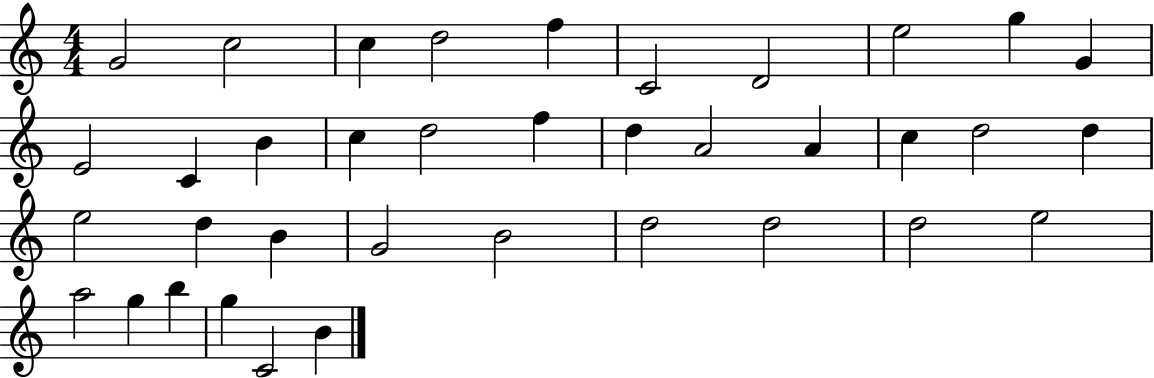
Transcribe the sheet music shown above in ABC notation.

X:1
T:
M:4/4
L:1/8
K:C
G4 c4 | c2 d4 f2 | C4 D4 | e4 g2 G2 |
E4 C2 B2 | c2 d4 f2 | d2 A4 A2 | c2 d4 d2 |
e4 d2 B2 | G4 B4 | d4 d4 | d4 e4 |
a4 g2 b2 | g2 C4 B2 |]